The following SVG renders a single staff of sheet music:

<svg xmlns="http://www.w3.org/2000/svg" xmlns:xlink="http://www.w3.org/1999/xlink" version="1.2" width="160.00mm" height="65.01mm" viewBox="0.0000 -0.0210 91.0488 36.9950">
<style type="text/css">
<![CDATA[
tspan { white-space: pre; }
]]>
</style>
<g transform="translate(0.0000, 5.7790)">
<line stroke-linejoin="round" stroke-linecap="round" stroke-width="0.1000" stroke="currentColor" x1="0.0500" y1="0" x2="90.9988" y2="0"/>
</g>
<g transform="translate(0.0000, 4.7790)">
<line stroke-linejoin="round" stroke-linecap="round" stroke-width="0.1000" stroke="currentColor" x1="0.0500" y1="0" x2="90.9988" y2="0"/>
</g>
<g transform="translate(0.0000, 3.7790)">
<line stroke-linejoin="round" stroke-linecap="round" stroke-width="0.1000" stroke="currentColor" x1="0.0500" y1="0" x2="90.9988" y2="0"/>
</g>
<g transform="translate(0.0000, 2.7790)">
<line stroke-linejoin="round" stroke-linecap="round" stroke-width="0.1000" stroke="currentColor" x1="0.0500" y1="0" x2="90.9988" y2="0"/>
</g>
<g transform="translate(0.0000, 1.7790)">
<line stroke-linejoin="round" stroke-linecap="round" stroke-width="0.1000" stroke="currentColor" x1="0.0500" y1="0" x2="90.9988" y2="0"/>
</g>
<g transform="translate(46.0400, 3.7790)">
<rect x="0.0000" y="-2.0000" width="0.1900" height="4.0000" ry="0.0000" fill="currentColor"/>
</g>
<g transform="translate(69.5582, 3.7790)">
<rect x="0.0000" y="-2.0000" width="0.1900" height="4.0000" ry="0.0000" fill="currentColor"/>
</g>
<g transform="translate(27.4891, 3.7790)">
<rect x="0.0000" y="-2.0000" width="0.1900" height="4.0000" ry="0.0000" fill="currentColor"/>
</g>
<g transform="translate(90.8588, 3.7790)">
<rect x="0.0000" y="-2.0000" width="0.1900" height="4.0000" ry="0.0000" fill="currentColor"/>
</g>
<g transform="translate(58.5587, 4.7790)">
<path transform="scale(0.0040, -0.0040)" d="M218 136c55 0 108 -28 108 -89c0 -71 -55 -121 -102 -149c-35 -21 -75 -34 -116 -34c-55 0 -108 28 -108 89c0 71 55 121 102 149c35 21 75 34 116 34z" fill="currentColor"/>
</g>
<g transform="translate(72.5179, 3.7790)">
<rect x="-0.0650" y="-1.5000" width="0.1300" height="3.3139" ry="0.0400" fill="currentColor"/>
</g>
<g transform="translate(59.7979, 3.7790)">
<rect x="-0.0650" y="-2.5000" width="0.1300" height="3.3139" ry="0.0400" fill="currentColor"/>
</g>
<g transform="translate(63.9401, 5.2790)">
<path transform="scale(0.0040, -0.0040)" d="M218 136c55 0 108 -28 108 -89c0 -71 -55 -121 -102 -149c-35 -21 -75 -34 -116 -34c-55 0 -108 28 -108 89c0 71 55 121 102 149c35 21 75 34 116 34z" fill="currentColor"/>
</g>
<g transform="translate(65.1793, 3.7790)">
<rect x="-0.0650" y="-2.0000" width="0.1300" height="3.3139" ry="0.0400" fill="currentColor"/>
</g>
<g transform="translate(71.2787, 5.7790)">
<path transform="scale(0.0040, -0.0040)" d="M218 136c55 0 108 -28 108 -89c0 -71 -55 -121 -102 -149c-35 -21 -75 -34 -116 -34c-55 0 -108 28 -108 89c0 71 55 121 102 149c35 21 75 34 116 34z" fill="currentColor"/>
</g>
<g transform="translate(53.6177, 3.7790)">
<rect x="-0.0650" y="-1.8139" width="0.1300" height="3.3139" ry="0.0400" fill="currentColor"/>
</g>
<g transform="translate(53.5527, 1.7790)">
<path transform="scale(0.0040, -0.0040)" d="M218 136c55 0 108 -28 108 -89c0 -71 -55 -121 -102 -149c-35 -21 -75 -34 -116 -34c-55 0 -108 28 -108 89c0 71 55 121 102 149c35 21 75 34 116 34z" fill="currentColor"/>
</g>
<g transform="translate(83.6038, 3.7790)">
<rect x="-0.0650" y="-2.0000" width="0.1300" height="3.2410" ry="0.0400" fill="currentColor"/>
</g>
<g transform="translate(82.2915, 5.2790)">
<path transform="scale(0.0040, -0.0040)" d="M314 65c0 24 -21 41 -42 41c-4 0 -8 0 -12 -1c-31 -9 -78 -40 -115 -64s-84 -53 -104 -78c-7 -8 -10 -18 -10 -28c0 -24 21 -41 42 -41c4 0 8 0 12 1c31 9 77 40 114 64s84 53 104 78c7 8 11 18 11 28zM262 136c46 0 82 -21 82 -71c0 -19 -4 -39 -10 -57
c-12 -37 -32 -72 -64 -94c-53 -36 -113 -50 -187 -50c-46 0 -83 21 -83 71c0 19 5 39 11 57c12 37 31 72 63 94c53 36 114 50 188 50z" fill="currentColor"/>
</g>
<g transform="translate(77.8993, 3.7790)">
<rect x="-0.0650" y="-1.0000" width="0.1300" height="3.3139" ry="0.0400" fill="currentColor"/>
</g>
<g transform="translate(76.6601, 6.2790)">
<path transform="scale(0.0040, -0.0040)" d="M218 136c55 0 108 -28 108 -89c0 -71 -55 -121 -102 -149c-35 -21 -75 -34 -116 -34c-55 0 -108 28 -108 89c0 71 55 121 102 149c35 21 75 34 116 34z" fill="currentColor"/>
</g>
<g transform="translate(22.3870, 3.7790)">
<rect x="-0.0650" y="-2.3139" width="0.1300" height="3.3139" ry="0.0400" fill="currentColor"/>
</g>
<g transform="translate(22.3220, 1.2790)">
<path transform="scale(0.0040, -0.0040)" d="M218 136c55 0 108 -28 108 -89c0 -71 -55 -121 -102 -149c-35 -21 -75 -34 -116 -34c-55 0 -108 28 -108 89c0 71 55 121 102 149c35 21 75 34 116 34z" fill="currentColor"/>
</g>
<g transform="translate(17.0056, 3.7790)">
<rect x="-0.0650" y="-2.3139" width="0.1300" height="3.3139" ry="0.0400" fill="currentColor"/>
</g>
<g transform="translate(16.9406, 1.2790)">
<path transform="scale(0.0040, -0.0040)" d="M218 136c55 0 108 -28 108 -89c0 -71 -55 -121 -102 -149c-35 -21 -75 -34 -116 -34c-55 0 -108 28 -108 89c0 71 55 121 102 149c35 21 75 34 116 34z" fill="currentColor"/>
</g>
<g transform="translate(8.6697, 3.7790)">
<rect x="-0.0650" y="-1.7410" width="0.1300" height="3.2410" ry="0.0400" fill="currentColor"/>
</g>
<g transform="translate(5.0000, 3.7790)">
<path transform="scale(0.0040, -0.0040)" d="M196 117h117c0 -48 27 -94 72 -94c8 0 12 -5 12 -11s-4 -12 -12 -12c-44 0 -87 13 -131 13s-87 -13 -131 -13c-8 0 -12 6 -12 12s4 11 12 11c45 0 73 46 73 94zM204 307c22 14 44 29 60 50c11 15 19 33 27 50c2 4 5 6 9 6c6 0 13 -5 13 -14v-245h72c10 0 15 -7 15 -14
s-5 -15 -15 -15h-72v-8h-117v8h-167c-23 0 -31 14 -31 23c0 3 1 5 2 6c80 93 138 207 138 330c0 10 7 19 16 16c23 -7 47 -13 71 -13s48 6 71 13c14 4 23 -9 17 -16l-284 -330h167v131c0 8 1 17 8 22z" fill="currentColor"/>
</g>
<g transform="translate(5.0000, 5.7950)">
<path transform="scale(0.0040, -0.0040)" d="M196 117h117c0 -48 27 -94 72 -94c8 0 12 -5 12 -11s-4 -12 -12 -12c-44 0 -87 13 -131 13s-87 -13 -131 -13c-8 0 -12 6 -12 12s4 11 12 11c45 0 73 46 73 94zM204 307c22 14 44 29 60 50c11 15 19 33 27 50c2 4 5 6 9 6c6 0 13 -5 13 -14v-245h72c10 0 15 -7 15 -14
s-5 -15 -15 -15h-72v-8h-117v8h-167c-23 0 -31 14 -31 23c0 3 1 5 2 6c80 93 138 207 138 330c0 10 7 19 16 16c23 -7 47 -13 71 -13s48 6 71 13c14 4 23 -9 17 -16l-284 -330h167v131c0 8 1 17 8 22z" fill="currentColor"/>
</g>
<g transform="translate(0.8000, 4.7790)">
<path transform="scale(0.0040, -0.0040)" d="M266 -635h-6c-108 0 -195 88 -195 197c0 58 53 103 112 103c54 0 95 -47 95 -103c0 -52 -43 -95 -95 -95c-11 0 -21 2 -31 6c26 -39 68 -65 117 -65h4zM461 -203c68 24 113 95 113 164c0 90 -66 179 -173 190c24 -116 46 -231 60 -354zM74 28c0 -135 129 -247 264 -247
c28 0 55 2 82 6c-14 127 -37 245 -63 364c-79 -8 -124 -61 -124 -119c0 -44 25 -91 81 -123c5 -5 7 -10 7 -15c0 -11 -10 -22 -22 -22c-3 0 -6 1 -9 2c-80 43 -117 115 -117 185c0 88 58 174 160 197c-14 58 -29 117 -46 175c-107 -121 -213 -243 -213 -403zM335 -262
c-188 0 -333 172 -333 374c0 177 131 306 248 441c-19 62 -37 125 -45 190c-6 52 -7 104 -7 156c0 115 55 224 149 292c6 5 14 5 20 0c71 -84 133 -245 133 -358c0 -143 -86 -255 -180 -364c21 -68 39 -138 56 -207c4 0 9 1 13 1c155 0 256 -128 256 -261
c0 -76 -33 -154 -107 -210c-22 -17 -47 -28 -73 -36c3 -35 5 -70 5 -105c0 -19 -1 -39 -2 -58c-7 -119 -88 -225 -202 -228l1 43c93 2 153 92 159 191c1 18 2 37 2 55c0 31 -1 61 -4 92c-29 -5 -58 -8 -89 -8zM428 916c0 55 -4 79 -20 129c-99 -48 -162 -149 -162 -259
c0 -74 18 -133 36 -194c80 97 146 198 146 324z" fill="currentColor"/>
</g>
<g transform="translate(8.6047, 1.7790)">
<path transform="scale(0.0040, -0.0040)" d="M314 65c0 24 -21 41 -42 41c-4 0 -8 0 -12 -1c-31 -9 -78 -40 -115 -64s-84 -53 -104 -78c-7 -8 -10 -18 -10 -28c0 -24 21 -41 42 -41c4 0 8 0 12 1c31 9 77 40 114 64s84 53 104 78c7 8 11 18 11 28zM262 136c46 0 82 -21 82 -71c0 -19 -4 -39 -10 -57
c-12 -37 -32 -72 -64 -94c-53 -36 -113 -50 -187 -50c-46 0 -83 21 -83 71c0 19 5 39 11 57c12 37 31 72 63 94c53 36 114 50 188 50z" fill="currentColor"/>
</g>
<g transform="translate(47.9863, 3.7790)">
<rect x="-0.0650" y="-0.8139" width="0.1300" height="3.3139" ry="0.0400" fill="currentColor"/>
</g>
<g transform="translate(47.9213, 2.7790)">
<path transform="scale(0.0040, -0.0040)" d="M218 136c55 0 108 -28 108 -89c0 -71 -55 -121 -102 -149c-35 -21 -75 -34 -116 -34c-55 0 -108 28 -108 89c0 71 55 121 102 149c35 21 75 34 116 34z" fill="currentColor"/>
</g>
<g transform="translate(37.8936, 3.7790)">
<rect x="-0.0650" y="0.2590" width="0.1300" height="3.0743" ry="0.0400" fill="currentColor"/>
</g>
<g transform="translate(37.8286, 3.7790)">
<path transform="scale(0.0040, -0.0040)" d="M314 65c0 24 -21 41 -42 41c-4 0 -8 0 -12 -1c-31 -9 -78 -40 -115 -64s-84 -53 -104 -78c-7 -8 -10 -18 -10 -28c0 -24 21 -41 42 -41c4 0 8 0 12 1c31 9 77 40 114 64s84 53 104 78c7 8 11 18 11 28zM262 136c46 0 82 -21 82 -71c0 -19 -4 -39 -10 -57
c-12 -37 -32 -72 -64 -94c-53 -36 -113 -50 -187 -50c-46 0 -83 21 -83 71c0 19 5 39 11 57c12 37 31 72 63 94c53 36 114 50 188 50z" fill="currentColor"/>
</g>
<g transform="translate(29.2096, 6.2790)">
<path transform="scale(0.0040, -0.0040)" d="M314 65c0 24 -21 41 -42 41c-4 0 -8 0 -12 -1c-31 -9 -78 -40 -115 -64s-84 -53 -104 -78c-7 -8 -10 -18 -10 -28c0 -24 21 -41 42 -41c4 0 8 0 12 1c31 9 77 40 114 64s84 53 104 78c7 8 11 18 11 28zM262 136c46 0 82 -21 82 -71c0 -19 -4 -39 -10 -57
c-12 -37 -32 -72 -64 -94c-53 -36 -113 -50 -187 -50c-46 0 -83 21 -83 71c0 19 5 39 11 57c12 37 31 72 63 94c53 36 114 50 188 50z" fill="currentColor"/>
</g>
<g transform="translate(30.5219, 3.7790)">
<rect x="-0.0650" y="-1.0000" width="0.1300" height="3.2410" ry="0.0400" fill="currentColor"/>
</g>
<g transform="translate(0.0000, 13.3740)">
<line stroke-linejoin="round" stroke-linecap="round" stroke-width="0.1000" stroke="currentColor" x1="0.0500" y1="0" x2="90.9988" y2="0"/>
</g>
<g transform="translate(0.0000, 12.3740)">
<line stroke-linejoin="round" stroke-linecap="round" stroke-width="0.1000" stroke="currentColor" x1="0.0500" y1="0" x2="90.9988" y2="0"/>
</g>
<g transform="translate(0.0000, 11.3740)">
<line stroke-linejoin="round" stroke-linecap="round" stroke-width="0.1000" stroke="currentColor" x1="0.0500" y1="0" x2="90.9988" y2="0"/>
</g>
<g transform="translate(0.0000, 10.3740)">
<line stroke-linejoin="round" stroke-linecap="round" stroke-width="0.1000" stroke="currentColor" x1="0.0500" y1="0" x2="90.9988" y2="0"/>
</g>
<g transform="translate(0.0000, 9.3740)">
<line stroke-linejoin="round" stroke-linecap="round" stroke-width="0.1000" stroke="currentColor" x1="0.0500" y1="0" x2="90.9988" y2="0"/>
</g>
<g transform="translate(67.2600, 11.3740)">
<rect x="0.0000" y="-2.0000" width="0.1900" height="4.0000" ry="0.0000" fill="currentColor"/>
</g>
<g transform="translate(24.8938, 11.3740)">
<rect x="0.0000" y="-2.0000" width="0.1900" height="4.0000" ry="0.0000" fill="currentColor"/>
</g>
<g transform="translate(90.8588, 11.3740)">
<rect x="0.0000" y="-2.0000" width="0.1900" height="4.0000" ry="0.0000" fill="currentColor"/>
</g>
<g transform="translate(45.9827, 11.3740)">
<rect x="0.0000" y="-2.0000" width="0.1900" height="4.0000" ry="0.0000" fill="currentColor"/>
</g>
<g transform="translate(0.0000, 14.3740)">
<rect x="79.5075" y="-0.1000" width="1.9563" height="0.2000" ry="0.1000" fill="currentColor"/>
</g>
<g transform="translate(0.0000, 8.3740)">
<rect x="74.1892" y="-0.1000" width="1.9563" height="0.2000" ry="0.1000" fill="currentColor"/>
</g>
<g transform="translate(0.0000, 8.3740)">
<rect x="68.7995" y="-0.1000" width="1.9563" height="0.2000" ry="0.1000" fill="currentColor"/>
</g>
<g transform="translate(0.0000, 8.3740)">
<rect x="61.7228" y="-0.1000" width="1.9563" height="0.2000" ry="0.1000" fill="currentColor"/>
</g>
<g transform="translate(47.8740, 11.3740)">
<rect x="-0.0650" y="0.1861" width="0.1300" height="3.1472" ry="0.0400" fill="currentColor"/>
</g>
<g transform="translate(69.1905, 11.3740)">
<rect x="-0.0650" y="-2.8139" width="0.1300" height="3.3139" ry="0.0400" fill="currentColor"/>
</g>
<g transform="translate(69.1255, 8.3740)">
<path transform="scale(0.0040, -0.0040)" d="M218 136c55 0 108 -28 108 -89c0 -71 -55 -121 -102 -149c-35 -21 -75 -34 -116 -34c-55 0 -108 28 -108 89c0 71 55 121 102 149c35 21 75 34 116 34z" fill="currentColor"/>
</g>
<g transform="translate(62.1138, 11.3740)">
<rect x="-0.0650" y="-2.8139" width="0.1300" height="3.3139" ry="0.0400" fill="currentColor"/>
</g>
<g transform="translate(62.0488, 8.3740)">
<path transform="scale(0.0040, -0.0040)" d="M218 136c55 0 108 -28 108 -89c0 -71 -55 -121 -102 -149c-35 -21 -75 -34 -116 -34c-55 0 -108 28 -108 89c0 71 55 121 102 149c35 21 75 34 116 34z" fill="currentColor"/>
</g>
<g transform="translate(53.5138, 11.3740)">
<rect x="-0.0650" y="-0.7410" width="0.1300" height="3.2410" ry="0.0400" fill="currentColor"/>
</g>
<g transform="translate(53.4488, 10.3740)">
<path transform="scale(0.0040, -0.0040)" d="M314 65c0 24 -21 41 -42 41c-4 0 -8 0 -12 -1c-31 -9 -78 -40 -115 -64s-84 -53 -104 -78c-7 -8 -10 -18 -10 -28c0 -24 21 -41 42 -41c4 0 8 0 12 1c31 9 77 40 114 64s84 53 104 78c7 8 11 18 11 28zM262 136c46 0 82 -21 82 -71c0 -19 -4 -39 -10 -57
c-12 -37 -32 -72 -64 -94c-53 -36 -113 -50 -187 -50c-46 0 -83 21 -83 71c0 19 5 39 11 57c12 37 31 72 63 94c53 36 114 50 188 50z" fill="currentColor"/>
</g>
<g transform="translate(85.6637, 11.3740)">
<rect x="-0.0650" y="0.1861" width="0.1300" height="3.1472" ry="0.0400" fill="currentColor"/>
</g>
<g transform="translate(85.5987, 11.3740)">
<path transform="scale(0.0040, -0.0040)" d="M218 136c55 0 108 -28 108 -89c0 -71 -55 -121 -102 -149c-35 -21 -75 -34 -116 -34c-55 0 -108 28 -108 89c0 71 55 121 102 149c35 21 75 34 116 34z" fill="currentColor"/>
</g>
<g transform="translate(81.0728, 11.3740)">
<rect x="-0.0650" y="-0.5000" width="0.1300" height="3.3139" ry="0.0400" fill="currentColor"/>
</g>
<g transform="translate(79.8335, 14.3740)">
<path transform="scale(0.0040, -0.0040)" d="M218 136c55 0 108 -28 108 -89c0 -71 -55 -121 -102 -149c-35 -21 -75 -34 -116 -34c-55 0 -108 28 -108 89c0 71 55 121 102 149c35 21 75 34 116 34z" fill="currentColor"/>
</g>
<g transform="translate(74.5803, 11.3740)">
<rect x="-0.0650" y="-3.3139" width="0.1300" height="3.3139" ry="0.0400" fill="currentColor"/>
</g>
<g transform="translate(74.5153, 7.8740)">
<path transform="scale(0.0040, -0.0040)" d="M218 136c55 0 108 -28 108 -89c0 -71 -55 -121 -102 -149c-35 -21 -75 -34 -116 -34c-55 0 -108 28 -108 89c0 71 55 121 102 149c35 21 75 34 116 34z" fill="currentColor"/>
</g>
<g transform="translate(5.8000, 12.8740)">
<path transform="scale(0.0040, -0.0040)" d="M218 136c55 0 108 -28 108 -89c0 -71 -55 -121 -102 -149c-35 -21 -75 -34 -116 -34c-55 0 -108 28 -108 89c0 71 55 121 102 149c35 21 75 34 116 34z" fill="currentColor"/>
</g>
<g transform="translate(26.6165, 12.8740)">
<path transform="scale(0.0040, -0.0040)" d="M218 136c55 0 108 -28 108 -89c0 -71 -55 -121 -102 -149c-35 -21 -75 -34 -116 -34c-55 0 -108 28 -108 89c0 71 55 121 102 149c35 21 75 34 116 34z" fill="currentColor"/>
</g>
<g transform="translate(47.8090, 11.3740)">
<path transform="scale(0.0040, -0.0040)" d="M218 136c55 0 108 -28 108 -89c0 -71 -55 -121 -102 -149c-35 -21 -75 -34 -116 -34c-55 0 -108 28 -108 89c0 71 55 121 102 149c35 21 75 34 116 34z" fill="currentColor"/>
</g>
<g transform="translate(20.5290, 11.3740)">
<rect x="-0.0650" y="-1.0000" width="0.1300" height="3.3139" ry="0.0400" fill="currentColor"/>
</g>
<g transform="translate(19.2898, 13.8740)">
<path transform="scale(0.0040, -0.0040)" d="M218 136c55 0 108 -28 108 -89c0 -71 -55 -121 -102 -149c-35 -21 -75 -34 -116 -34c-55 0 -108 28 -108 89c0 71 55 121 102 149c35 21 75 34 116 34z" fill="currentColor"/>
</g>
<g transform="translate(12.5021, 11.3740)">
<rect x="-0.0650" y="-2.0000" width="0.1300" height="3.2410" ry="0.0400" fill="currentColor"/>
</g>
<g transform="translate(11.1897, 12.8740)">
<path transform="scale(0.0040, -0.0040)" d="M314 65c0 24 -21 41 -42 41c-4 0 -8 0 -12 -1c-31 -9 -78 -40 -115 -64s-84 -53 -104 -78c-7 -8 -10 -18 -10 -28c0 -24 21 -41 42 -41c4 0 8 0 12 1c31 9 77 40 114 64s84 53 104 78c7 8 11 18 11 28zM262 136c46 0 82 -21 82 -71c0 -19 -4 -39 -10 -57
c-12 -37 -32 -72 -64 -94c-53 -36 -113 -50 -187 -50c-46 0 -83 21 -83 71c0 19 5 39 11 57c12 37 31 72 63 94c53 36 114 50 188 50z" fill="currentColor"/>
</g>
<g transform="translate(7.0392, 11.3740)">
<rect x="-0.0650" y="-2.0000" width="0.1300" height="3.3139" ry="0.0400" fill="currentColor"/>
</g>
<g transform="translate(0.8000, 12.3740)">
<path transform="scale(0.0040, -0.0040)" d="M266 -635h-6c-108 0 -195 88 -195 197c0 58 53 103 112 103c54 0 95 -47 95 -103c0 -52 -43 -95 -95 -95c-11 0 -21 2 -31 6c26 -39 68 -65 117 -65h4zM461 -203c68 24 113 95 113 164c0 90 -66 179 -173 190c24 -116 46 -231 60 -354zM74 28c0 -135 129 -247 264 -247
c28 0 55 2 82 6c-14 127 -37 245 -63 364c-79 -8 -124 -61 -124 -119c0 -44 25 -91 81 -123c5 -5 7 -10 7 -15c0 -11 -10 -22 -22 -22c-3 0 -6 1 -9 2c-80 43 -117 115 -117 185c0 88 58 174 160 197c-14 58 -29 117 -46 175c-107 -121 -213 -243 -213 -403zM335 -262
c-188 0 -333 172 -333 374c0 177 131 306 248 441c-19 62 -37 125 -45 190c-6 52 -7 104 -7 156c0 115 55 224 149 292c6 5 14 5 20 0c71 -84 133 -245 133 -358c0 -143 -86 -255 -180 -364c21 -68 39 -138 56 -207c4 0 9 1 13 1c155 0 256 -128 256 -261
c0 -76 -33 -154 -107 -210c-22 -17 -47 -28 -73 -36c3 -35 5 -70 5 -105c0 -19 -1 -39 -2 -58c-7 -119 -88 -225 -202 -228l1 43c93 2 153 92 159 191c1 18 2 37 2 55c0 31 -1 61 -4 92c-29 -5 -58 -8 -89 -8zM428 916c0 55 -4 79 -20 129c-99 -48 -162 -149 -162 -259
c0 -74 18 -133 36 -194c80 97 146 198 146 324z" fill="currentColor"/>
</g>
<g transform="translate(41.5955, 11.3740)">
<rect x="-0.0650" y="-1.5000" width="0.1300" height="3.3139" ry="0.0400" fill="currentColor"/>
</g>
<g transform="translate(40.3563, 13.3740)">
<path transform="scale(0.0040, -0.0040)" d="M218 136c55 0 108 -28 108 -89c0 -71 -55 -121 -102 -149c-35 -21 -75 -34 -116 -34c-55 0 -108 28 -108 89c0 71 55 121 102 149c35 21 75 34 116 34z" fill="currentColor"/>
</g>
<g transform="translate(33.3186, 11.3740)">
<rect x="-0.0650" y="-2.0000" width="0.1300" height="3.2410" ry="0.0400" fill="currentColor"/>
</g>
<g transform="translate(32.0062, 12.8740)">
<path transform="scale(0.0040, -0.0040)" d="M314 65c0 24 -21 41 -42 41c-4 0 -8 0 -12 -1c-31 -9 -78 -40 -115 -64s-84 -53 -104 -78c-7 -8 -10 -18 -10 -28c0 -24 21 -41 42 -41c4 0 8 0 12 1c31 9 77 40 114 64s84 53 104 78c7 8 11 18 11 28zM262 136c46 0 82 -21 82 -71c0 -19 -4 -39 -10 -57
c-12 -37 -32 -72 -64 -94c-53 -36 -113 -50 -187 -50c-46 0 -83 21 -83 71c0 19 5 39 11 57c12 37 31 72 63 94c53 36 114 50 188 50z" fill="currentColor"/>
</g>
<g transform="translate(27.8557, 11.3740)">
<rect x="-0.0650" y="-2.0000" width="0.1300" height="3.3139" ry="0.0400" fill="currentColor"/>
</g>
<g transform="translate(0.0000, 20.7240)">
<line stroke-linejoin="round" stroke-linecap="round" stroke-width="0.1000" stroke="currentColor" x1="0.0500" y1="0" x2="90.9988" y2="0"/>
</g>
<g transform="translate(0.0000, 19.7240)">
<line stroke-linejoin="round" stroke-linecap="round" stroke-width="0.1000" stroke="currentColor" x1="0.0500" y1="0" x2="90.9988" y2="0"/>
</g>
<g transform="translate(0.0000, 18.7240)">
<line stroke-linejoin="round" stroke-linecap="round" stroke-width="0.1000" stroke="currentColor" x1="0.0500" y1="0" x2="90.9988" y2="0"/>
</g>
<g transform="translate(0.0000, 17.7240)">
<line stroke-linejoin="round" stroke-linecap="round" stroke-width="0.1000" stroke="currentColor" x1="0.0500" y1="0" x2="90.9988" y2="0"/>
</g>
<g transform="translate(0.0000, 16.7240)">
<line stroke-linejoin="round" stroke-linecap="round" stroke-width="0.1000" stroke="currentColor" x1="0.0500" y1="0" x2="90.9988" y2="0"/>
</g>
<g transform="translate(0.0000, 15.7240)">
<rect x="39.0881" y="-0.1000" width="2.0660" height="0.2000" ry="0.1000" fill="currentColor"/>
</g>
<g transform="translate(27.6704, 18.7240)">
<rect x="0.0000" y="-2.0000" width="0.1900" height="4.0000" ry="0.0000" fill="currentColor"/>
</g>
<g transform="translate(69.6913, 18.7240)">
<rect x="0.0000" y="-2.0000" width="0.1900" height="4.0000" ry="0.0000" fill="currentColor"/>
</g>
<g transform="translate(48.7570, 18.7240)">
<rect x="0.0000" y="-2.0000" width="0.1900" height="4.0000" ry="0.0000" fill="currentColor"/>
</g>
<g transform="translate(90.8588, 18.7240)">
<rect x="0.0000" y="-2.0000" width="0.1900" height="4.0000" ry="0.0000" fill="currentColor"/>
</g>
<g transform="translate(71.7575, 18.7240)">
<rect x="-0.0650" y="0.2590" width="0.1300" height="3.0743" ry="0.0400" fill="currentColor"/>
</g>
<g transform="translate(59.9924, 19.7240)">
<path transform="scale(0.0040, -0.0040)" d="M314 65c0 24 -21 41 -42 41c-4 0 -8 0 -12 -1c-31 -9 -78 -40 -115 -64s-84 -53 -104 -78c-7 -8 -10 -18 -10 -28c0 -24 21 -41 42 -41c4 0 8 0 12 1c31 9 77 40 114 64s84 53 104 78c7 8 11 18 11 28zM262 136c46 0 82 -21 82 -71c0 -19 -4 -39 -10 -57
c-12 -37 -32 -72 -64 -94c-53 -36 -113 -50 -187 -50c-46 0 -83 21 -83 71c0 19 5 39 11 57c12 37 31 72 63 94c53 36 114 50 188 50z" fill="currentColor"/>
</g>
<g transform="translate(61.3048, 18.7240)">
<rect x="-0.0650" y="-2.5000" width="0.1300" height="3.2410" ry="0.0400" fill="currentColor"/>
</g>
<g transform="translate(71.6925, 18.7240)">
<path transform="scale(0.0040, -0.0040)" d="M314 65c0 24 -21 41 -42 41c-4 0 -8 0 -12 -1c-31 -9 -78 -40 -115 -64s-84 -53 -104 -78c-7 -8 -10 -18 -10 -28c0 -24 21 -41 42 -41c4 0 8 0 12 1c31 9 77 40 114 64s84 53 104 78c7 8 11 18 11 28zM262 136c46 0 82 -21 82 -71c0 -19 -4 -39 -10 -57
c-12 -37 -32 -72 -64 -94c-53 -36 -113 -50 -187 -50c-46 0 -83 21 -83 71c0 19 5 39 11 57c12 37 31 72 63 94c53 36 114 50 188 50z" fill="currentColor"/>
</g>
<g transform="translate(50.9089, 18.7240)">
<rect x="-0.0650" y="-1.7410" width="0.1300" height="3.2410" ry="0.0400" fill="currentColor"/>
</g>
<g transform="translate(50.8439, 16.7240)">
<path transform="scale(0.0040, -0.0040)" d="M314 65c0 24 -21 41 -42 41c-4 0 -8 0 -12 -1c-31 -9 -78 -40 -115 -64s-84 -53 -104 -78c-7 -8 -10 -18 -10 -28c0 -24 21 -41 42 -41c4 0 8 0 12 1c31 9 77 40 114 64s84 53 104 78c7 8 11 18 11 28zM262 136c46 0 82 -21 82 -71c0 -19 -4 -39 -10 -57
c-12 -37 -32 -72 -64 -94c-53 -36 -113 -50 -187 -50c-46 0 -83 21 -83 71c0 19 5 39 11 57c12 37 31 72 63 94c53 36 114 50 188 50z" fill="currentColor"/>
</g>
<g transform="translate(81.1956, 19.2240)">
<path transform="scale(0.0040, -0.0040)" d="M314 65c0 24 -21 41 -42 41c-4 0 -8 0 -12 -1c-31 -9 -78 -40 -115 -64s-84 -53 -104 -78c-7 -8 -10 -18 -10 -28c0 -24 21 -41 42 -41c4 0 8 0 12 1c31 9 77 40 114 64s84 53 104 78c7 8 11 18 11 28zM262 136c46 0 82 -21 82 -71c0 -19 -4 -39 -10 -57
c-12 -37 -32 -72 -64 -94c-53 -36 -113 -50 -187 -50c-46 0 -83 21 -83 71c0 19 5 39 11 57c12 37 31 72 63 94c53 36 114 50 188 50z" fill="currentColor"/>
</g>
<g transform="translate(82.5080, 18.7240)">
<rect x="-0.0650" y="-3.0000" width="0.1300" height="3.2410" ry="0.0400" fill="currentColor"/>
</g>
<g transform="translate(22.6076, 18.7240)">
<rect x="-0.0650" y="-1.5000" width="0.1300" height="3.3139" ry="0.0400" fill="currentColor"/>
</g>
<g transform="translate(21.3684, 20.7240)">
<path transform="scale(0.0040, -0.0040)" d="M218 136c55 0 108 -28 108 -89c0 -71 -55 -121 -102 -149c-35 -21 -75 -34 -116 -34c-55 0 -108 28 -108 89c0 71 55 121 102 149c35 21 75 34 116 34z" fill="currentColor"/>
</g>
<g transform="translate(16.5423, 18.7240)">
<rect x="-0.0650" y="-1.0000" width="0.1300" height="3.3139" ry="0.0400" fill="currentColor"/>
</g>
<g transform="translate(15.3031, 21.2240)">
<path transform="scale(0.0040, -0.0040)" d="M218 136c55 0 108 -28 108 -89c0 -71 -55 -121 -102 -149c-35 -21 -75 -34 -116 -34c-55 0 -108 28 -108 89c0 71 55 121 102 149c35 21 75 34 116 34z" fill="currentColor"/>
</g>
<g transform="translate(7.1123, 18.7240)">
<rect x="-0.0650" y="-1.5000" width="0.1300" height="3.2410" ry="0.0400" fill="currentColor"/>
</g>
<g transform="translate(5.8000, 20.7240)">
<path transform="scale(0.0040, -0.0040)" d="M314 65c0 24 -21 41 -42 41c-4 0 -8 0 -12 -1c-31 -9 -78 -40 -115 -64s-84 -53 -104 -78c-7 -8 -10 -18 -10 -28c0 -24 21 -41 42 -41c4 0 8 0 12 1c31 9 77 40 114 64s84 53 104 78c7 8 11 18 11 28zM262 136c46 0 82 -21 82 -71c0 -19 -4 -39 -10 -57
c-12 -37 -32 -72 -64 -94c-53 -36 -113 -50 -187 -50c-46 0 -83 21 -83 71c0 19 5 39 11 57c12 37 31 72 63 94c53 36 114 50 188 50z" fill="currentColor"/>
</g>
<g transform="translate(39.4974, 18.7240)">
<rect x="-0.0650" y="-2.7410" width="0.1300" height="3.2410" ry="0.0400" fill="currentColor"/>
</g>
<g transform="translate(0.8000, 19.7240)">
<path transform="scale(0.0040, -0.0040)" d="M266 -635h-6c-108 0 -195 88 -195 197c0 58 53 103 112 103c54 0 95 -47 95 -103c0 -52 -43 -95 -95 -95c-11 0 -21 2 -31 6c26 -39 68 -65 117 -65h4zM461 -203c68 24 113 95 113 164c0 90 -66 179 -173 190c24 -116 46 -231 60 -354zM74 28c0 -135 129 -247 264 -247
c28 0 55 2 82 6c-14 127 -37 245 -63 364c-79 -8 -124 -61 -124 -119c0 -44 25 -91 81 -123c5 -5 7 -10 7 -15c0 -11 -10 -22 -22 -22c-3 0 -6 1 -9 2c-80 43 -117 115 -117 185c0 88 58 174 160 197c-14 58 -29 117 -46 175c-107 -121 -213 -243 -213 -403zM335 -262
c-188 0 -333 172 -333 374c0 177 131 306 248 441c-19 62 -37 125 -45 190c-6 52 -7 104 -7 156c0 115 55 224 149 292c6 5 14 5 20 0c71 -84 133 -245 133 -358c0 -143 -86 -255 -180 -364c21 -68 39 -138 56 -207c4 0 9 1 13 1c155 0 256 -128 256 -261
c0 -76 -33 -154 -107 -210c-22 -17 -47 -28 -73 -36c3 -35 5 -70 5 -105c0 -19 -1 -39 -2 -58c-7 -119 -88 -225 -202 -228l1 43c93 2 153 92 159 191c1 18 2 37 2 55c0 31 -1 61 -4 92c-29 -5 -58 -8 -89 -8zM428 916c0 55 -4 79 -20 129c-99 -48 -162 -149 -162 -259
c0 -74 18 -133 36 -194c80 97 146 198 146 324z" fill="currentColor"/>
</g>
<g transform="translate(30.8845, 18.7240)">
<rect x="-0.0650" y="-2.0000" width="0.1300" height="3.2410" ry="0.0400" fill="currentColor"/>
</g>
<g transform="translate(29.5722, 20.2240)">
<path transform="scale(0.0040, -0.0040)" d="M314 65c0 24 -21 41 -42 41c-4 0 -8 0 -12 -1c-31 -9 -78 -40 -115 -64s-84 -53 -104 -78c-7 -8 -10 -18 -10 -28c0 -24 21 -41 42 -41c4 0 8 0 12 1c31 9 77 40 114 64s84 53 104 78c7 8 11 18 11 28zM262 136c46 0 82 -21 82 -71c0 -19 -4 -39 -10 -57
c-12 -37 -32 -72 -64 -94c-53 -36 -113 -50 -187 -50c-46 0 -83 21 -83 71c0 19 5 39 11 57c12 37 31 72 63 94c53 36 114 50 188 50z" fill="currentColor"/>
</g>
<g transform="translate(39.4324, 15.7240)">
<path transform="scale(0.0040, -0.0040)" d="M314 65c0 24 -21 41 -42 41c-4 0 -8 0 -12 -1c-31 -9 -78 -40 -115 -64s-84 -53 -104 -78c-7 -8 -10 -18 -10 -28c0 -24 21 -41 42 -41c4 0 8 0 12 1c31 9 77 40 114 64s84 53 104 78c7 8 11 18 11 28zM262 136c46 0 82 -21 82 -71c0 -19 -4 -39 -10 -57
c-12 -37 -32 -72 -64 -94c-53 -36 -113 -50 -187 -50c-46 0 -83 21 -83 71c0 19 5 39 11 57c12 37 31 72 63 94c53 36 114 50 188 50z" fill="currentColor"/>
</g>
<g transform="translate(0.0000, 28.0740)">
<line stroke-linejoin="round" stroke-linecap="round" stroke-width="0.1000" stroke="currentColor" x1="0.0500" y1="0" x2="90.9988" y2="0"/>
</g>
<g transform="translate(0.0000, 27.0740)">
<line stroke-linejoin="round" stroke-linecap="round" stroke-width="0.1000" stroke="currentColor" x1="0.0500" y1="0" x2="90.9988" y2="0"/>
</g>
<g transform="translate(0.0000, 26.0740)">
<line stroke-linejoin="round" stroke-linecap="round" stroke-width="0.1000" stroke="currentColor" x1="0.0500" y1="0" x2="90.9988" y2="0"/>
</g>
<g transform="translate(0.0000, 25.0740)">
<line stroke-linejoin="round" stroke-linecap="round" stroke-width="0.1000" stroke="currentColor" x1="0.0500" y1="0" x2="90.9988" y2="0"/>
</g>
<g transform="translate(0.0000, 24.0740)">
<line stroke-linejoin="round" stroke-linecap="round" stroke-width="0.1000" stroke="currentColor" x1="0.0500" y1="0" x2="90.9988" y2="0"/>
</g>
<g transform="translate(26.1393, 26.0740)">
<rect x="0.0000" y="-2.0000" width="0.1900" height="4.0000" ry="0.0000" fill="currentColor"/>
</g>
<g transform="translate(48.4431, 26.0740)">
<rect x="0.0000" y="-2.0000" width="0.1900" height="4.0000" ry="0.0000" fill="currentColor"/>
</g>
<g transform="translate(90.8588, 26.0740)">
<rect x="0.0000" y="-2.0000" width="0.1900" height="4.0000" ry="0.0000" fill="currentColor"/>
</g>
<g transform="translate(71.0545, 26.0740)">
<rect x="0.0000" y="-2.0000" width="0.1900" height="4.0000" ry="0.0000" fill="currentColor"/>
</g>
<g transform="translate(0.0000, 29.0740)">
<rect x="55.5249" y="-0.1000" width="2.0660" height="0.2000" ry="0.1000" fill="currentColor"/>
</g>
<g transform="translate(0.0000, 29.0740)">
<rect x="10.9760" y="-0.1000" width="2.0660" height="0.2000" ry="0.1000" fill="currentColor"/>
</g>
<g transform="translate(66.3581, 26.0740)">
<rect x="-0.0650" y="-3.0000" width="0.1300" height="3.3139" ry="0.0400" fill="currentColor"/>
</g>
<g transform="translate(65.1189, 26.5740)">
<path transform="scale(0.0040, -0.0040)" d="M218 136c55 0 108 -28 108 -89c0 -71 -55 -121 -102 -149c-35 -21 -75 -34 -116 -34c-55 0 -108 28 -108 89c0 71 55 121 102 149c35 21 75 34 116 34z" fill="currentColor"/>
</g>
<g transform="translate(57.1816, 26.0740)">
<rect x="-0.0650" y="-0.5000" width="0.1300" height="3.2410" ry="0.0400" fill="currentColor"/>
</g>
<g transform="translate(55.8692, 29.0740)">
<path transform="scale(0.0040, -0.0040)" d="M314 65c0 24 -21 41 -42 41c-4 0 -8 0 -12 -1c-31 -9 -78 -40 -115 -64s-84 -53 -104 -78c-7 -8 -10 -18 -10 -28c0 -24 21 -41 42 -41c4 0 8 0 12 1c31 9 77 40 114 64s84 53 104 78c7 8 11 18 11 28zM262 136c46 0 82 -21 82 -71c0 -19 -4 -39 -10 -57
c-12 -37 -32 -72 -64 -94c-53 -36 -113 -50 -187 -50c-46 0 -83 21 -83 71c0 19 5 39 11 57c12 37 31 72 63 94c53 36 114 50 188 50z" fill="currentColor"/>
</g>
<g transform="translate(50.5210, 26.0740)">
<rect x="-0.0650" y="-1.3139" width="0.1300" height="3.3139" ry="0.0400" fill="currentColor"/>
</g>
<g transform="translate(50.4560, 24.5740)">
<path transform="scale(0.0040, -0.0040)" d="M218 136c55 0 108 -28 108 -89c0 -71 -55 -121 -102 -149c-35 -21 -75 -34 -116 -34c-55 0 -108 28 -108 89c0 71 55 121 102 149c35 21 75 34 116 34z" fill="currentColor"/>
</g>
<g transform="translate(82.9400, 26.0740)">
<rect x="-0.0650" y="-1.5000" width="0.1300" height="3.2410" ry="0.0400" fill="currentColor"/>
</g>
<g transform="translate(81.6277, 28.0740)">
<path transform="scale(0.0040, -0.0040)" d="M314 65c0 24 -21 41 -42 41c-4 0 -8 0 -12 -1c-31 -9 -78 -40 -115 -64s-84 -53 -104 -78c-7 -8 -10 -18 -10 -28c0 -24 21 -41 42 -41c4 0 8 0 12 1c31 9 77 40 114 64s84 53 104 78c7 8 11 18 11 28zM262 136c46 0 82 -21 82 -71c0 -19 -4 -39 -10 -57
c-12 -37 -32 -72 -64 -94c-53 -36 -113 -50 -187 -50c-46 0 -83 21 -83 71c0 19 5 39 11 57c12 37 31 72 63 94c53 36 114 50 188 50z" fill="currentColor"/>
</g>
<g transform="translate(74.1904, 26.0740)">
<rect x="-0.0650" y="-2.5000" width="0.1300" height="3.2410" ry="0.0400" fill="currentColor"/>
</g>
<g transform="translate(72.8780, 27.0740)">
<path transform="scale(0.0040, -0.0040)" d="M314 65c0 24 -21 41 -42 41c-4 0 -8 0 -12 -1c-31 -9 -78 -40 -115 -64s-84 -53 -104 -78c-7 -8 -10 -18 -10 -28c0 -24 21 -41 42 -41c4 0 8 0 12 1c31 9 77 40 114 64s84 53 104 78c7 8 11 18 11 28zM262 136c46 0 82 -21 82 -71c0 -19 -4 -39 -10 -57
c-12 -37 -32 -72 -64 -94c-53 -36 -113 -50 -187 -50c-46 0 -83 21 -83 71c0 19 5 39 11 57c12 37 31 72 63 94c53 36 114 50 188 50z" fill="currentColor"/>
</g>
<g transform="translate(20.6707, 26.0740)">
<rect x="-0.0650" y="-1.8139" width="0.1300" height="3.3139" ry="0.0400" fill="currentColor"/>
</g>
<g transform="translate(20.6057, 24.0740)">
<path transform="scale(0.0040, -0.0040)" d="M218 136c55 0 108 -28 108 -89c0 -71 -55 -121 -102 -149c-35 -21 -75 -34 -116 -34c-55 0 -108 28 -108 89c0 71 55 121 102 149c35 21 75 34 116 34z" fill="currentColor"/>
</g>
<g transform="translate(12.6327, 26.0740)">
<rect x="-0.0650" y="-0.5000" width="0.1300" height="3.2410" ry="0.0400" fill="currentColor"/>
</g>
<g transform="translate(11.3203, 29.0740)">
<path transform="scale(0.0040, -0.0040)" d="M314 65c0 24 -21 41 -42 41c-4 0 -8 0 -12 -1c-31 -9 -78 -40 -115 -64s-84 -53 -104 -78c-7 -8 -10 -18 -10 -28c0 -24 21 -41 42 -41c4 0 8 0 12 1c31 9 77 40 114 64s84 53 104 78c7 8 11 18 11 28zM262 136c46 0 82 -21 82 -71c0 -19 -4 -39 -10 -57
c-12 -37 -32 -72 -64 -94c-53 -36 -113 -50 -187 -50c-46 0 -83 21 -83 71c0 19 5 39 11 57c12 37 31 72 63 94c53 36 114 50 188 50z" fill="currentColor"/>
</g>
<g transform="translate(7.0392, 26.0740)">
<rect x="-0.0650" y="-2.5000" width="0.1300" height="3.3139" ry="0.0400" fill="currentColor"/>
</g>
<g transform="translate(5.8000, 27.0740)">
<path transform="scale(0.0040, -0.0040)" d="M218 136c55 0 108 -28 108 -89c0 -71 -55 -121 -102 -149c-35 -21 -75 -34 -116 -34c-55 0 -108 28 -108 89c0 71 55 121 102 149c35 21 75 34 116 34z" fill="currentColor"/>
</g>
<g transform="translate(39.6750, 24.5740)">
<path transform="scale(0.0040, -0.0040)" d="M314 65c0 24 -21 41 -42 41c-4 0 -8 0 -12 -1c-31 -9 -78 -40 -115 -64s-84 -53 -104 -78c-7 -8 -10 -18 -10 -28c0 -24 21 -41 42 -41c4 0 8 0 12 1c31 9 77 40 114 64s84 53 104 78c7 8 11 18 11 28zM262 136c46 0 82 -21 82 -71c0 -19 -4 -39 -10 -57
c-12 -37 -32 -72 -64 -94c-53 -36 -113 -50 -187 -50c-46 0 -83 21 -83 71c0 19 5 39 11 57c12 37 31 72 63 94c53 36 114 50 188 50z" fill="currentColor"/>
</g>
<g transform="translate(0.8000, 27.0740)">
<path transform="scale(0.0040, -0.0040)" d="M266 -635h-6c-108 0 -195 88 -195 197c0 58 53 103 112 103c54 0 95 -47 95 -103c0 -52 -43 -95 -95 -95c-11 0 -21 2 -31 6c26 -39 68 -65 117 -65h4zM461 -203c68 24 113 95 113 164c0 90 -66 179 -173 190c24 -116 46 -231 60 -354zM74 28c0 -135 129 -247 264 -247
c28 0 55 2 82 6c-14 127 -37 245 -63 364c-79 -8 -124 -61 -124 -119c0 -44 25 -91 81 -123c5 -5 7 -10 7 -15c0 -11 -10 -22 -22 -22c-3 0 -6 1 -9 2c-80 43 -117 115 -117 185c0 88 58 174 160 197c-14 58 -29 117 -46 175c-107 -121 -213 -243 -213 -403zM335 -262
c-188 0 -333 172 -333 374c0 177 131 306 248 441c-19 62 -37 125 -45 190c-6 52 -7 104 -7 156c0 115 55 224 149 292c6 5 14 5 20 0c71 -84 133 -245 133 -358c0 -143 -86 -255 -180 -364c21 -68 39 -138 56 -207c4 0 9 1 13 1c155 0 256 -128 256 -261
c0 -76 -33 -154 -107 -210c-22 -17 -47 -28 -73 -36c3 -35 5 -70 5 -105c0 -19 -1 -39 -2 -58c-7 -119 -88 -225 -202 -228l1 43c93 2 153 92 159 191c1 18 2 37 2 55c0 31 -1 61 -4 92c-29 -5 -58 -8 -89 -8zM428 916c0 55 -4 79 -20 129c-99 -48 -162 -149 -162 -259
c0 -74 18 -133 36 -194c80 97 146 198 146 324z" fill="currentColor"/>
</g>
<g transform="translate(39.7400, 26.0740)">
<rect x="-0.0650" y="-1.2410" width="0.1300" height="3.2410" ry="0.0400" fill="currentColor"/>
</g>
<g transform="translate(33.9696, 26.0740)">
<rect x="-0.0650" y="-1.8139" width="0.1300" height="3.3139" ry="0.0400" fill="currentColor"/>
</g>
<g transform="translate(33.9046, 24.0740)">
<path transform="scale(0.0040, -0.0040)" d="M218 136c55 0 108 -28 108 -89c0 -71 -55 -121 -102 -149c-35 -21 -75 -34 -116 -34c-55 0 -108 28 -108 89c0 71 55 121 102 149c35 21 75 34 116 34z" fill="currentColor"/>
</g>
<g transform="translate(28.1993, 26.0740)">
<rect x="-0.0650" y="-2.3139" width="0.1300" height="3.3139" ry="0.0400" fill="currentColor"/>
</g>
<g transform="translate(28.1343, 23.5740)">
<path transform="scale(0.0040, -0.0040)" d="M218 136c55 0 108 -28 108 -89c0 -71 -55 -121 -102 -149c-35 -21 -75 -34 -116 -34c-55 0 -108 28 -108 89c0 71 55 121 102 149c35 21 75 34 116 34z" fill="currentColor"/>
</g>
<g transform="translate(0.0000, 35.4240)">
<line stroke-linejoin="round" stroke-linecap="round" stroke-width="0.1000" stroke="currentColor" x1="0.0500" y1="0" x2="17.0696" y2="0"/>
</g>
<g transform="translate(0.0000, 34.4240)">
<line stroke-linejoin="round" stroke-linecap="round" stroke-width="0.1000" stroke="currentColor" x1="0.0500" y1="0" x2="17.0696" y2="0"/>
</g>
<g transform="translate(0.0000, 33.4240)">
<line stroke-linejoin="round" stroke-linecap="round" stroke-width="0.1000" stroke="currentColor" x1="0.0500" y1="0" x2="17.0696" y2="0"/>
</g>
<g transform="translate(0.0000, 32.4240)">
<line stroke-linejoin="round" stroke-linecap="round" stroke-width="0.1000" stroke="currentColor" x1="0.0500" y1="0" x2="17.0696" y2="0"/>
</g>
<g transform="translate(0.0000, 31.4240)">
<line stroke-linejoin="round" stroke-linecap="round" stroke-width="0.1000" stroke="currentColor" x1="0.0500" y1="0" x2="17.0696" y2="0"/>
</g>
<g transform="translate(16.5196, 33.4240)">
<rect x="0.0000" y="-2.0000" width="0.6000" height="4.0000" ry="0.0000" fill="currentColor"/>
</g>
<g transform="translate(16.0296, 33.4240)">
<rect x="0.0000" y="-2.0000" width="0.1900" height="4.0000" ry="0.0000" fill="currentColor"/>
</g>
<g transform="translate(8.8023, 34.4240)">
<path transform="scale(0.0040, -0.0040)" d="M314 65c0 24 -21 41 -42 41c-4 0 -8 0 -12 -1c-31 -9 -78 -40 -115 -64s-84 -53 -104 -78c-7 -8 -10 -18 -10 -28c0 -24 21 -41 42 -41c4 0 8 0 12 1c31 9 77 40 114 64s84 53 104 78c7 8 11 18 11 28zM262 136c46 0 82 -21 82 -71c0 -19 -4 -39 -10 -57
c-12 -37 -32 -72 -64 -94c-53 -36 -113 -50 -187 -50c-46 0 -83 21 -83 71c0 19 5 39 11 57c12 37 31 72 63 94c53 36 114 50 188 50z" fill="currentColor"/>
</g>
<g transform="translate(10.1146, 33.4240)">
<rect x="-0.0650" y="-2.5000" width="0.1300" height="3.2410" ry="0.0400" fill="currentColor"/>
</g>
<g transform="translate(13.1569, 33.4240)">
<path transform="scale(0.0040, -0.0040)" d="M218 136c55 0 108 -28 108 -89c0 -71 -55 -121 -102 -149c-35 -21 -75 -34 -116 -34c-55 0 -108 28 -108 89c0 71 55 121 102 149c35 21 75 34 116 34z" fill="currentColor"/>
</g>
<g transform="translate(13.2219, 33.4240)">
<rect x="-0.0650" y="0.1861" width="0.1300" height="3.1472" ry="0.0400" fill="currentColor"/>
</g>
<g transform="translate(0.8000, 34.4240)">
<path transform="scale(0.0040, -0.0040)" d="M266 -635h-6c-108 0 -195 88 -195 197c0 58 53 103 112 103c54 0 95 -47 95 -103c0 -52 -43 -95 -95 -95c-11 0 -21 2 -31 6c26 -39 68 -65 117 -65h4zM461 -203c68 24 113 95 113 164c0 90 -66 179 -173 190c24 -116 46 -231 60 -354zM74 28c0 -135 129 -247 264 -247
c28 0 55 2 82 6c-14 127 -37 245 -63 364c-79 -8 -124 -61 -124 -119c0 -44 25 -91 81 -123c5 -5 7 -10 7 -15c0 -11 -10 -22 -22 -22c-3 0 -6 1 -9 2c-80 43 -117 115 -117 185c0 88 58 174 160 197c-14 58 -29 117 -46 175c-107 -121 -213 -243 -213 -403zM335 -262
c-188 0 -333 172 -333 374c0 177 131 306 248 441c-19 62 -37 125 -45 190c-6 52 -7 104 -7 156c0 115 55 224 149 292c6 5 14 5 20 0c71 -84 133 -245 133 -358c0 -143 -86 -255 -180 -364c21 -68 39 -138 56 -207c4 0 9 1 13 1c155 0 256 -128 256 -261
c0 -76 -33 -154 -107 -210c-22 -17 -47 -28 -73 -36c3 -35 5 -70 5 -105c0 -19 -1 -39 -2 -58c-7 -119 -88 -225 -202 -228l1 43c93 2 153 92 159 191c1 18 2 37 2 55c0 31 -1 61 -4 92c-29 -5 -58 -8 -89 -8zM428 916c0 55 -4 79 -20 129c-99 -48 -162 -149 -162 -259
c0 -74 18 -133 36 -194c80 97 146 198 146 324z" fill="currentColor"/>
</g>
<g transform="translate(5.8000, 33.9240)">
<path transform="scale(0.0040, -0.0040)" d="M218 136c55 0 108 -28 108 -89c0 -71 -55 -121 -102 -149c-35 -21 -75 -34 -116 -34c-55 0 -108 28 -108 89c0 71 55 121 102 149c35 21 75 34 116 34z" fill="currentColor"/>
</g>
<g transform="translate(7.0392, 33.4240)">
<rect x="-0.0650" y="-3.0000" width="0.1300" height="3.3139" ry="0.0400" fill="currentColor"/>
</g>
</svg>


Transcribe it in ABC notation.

X:1
T:
M:4/4
L:1/8
K:C
f4 g2 g2 | D4 B4 | d2 f2 G2 F2 | E2 D2 F4 |
F2 F4 D2 | F2 F4 E2 | B2 d4 a2 | a2 b2 C2 B2 |
E4 D2 E2 | F4 a4 | f4 G4 | B4 A4 |
G2 C4 f2 | g2 f2 e4 | e2 C4 A2 | G4 E4 |
A2 G4 B2 |]